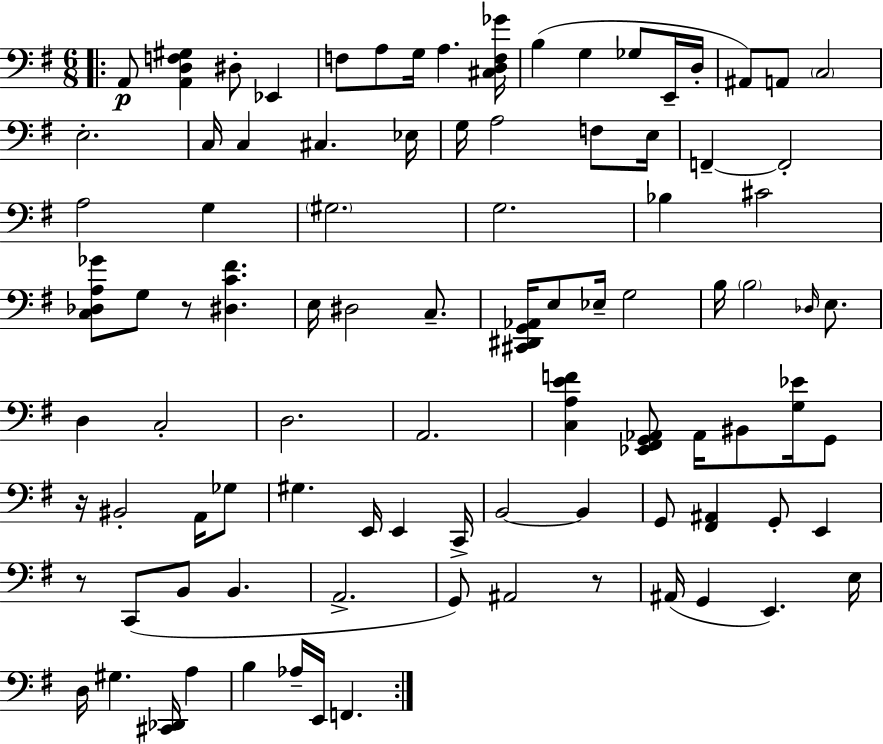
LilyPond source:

{
  \clef bass
  \numericTimeSignature
  \time 6/8
  \key e \minor
  \repeat volta 2 { \bar ".|:" a,8\p <a, d f gis>4 dis8-. ees,4 | f8 a8 g16 a4. <cis d f ges'>16 | b4( g4 ges8 e,16-- d16-. | ais,8) a,8 \parenthesize c2 | \break e2.-. | c16 c4 cis4. ees16 | g16 a2 f8 e16 | f,4--~ f,2-. | \break a2 g4 | \parenthesize gis2. | g2. | bes4 cis'2 | \break <c des a ges'>8 g8 r8 <dis c' fis'>4. | e16 dis2 c8.-- | <cis, dis, g, aes,>16 e8 ees16-- g2 | b16 \parenthesize b2 \grace { des16 } e8. | \break d4 c2-. | d2. | a,2. | <c a e' f'>4 <ees, fis, g, aes,>8 aes,16 bis,8 <g ees'>16 g,8 | \break r16 bis,2-. a,16 ges8 | gis4. e,16 e,4 c,16-> | b,2~ b,4 | g,8 <fis, ais,>4 g,8-. e,4 | \break r8 c,8( b,8 b,4. | a,2.-> | g,8) ais,2 r8 | ais,16( g,4 e,4.) e16 | \break d16 gis4. <cis, des,>16 a4 | b4 aes16-- e,16 f,4. | }
}